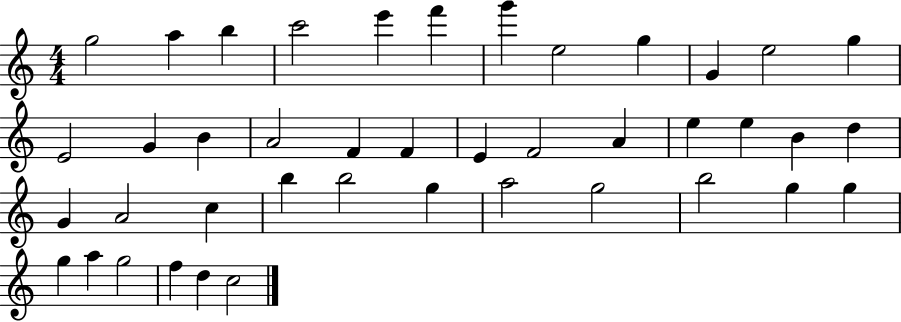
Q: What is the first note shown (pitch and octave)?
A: G5